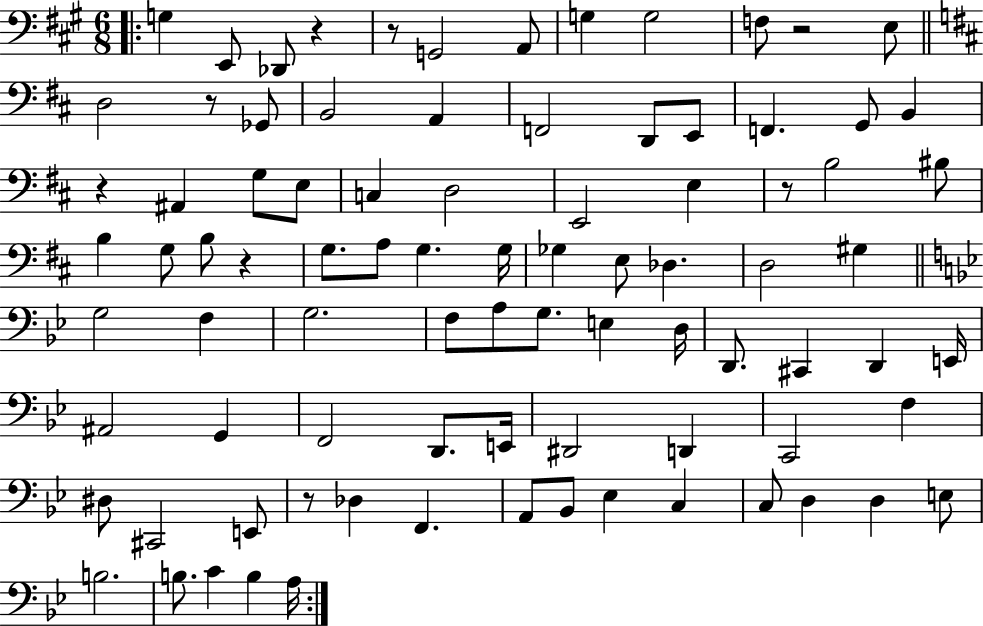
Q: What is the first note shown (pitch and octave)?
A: G3